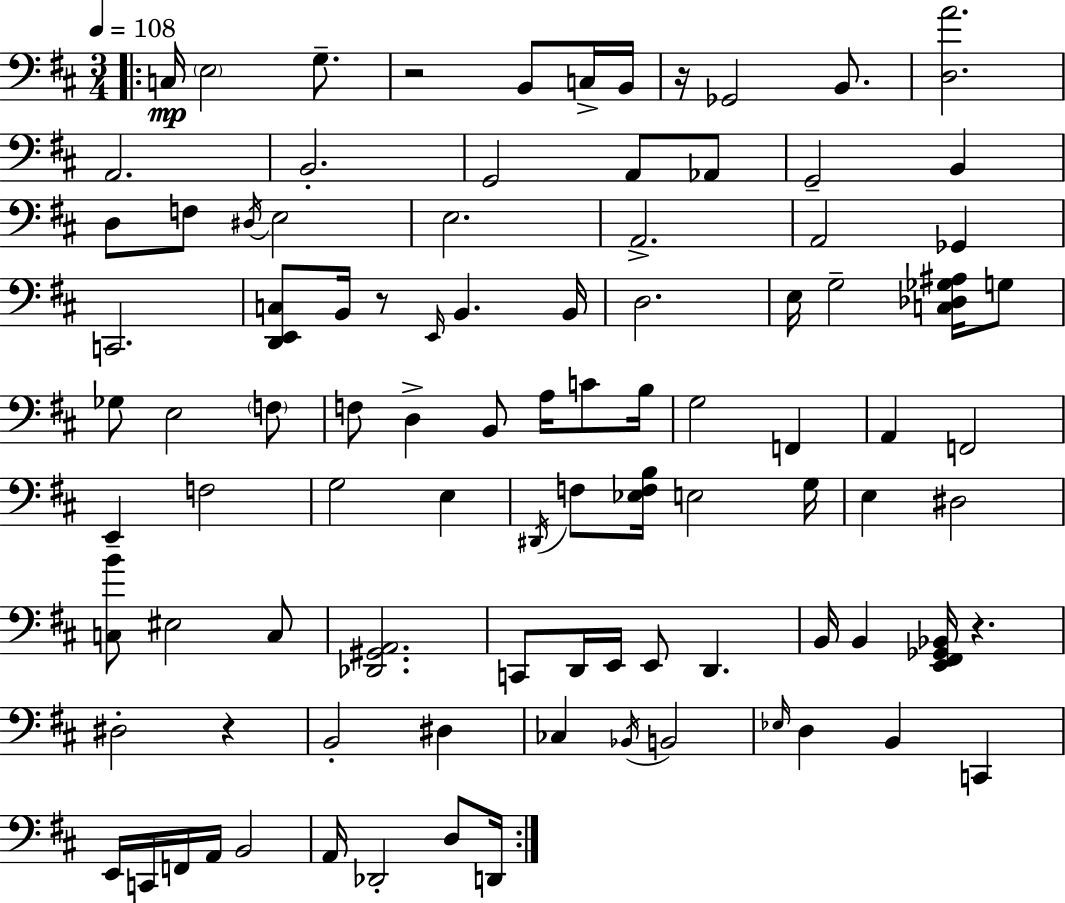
{
  \clef bass
  \numericTimeSignature
  \time 3/4
  \key d \major
  \tempo 4 = 108
  \repeat volta 2 { \bar ".|:" c16\mp \parenthesize e2 g8.-- | r2 b,8 c16-> b,16 | r16 ges,2 b,8. | <d a'>2. | \break a,2. | b,2.-. | g,2 a,8 aes,8 | g,2-- b,4 | \break d8 f8 \acciaccatura { dis16 } e2 | e2. | a,2.-> | a,2 ges,4 | \break c,2. | <d, e, c>8 b,16 r8 \grace { e,16 } b,4. b,16 | d2. | e16 g2-- <c des ges ais>16 g8 | \break ges8 e2 \parenthesize f8 | f8 d4-> b,8 a16 c'8 b16 | g2 f,4 | a,4 f,2 | \break e,4-- f2 | g2 e4 | \acciaccatura { dis,16 } f8 <ees f b>16 e2 g16 | e4 dis2 | \break <c b'>8 eis2 c8 | <des, gis, a,>2. | c,8 d,16 e,16 e,8 d,4. | b,16 b,4 <e, fis, ges, bes,>16 r4. | \break dis2-. r4 | b,2-. dis4 | ces4 \acciaccatura { bes,16 } b,2 | \grace { ees16 } d4 b,4 c,4 | \break e,16 c,16 f,16 a,16 b,2 | a,16 des,2-. d8 d,16 | }
}